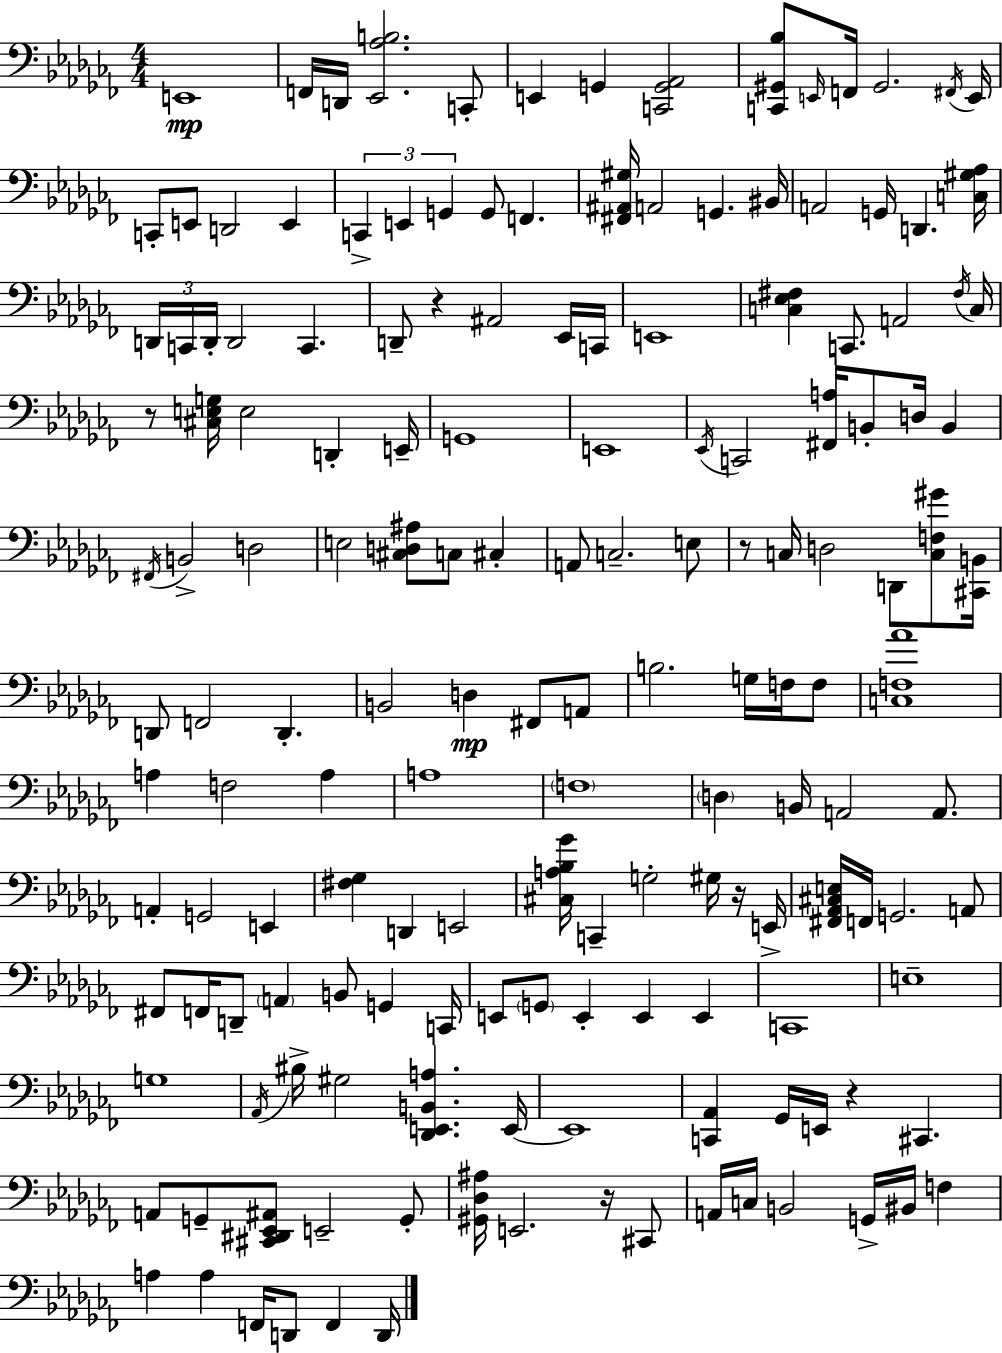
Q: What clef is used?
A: bass